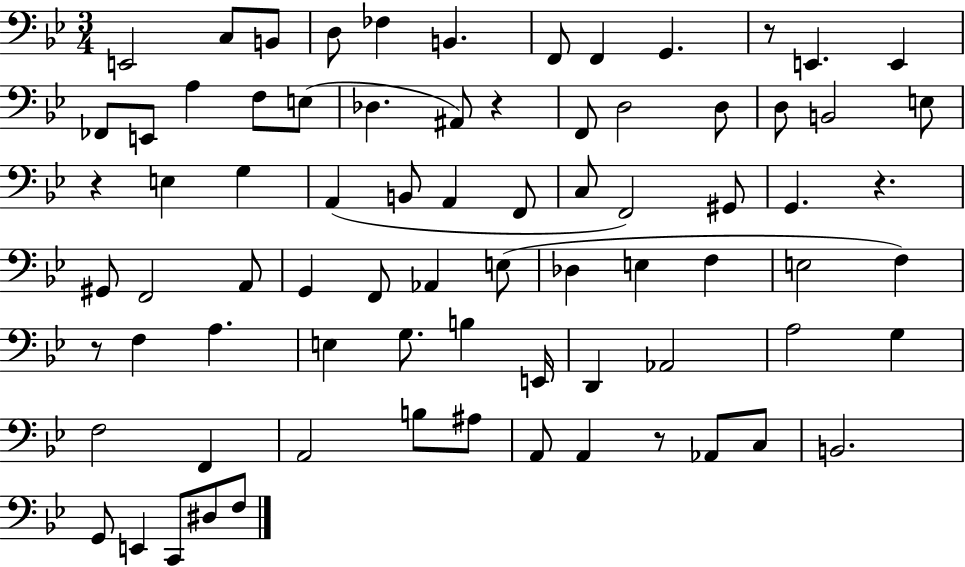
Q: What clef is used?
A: bass